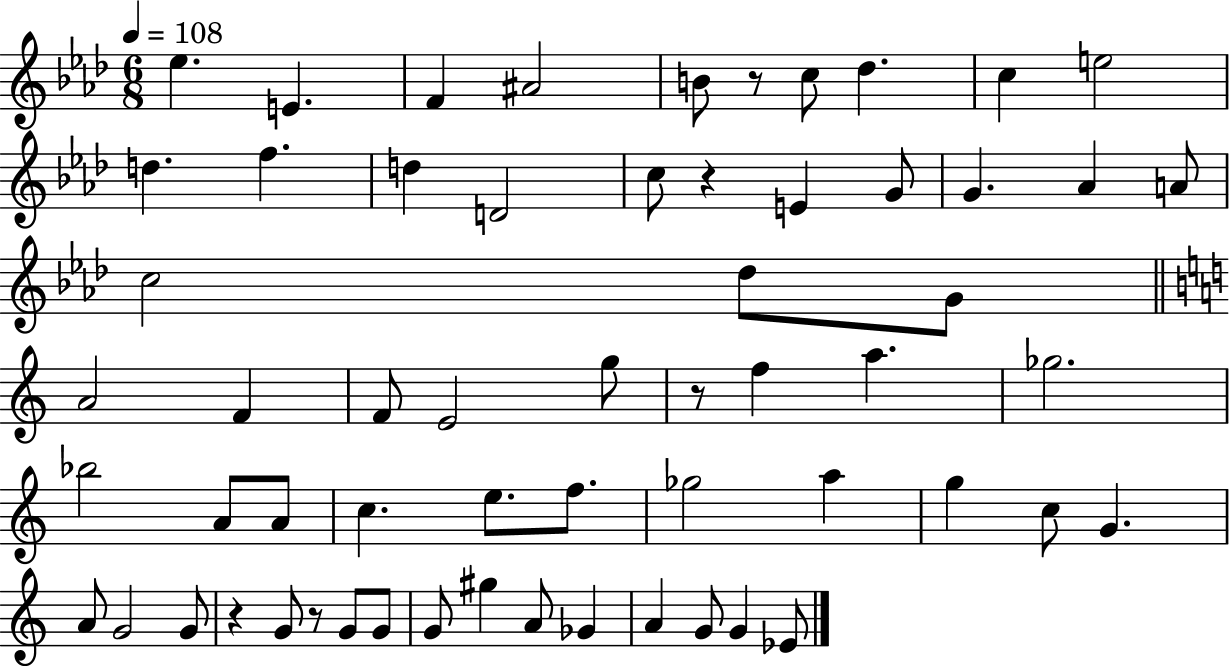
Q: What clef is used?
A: treble